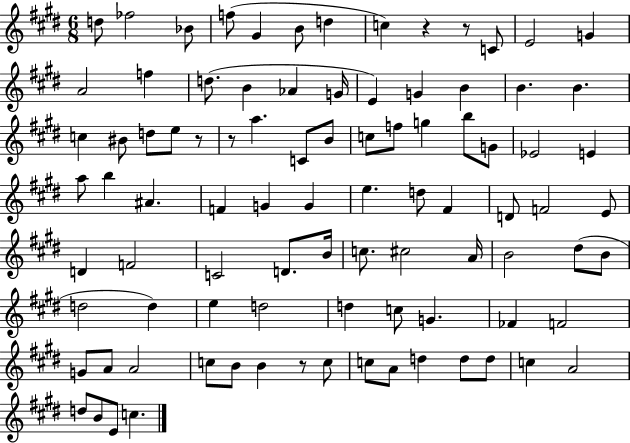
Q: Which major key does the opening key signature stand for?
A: E major